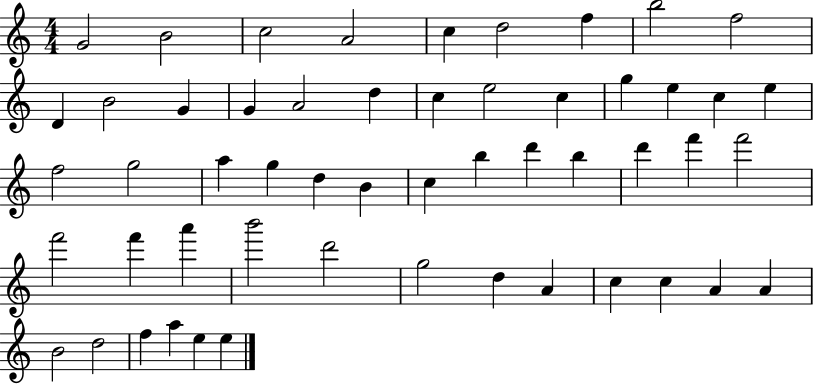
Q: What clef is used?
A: treble